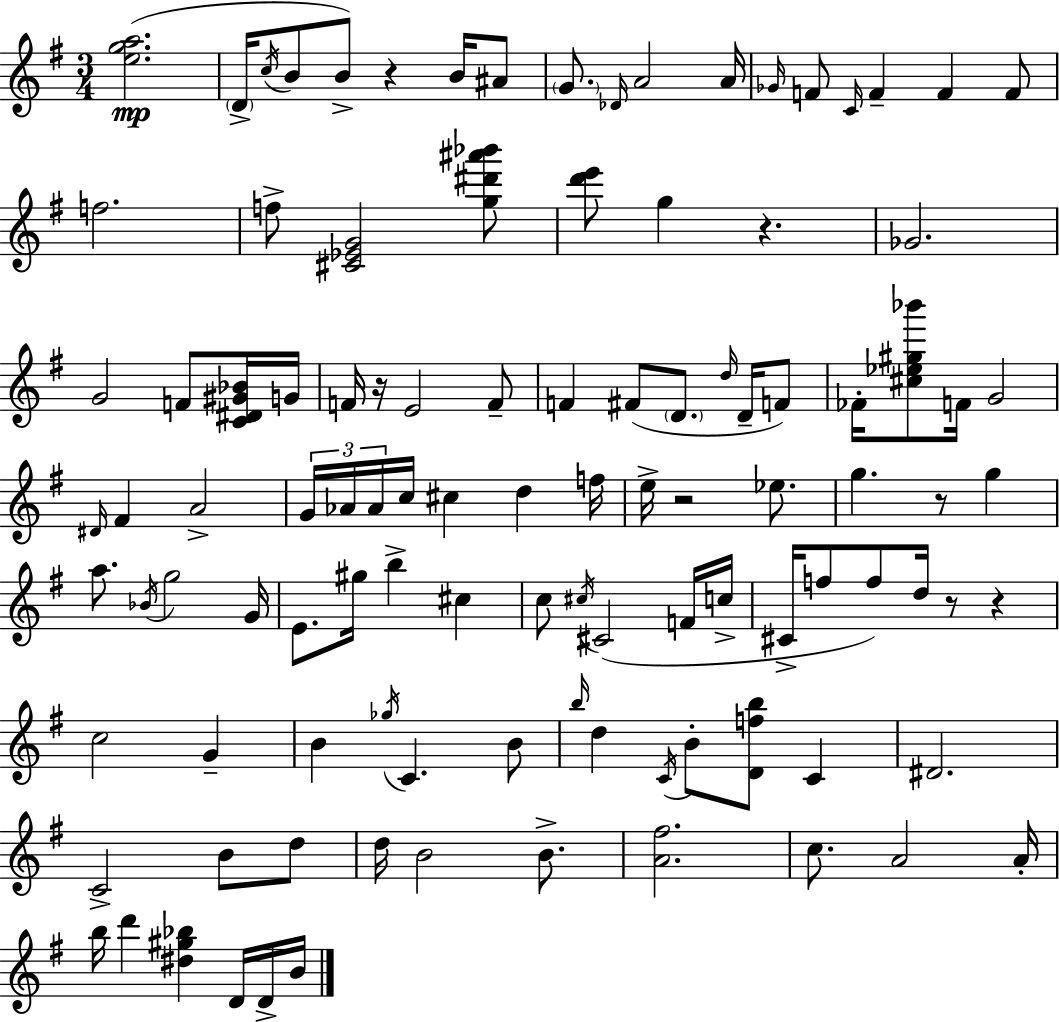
{
  \clef treble
  \numericTimeSignature
  \time 3/4
  \key e \minor
  <e'' g'' a''>2.(\mp | \parenthesize d'16-> \acciaccatura { c''16 } b'8 b'8->) r4 b'16 ais'8 | \parenthesize g'8. \grace { des'16 } a'2 a'16 | \grace { ges'16 } f'8 \grace { c'16 } f'4-- f'4 f'8 | \break f''2. | f''8-> <cis' ees' g'>2 <g'' dis''' ais''' bes'''>8 | <d''' e'''>8 g''4 r4. | ges'2. | \break g'2 f'8 <c' dis' gis' bes'>16 g'16 | f'16 r16 e'2 f'8-- | f'4 fis'8( \parenthesize d'8. \grace { d''16 } d'16-- f'8) | fes'16-. <cis'' ees'' gis'' bes'''>8 f'16 g'2 | \break \grace { dis'16 } fis'4 a'2-> | \tuplet 3/2 { g'16 aes'16 aes'16 } c''16 cis''4 d''4 f''16 | e''16-> r2 ees''8. | g''4. r8 g''4 | \break a''8. \acciaccatura { bes'16 } g''2 g'16 | e'8. gis''16 b''4-> cis''4 | c''8 \acciaccatura { cis''16 } cis'2( f'16 c''16-> | cis'16-> f''8 f''8) d''16 r8 r4 | \break c''2 g'4-- | b'4 \acciaccatura { ges''16 } c'4. b'8 | \grace { b''16 } d''4 \acciaccatura { c'16 } b'8-. <d' f'' b''>8 c'4 | dis'2. | \break c'2-> b'8 d''8 | d''16 b'2 b'8.-> | <a' fis''>2. | c''8. a'2 a'16-. | \break b''16 d'''4 <dis'' gis'' bes''>4 d'16 d'16-> b'16 | \bar "|."
}